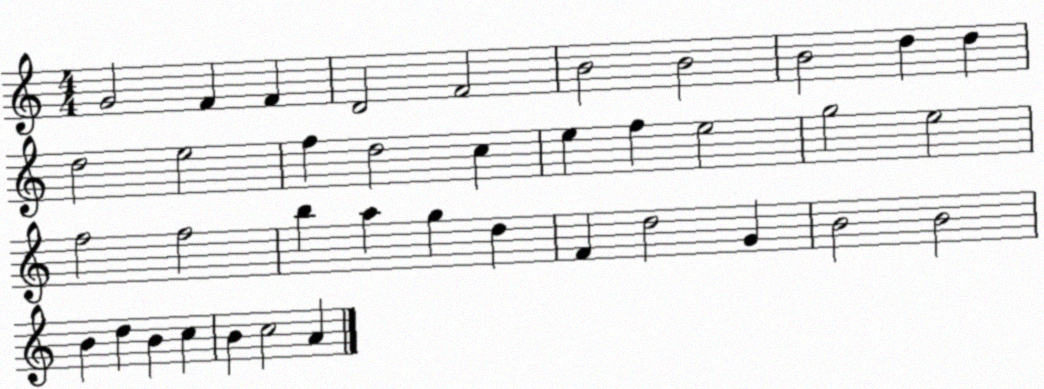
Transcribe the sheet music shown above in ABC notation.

X:1
T:
M:4/4
L:1/8
K:C
G4 F2 F2 | D4 F4 | B4 B4 | B4 d2 d2 |
d4 e4 | f2 d4 c2 | e2 f2 e4 | g4 e4 |
f4 f4 | b2 a2 g2 d2 | F2 d4 G2 | B4 B4 |
B2 d2 B2 c2 | B2 c4 A2 |]